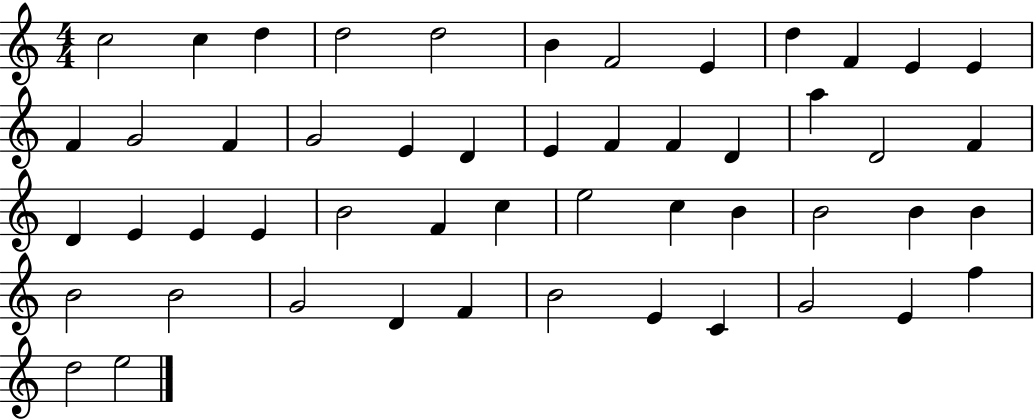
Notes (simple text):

C5/h C5/q D5/q D5/h D5/h B4/q F4/h E4/q D5/q F4/q E4/q E4/q F4/q G4/h F4/q G4/h E4/q D4/q E4/q F4/q F4/q D4/q A5/q D4/h F4/q D4/q E4/q E4/q E4/q B4/h F4/q C5/q E5/h C5/q B4/q B4/h B4/q B4/q B4/h B4/h G4/h D4/q F4/q B4/h E4/q C4/q G4/h E4/q F5/q D5/h E5/h